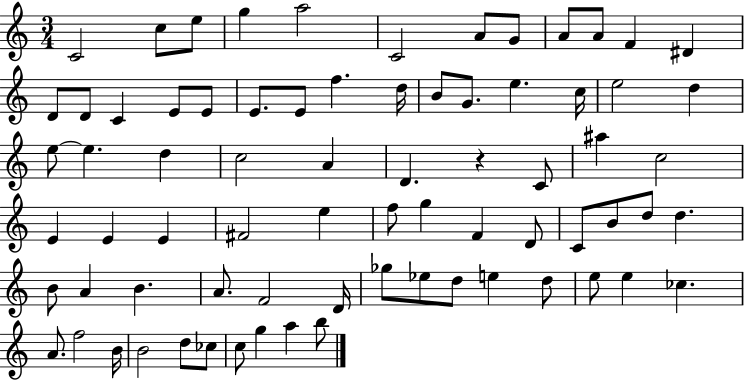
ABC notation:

X:1
T:
M:3/4
L:1/8
K:C
C4 c e | g2 a4 | C4 A G | A A F2 ^D2 |
D D C2 E E | E3/2 E f3 d/2 | B G3/2 e3 c/2 | e4 d2 |
e- e3 d2 | c4 A2 | D3 z2 C | ^a2 c4 |
E2 E2 E2 | ^F4 e2 | f g2 F2 D | C B d d3 |
B A2 B3 | A3/2 F4 D/2 | _g _e d =e2 d | e e2 _c3 |
A3/2 f4 B/2 | B4 d _c | c g2 a2 b |]